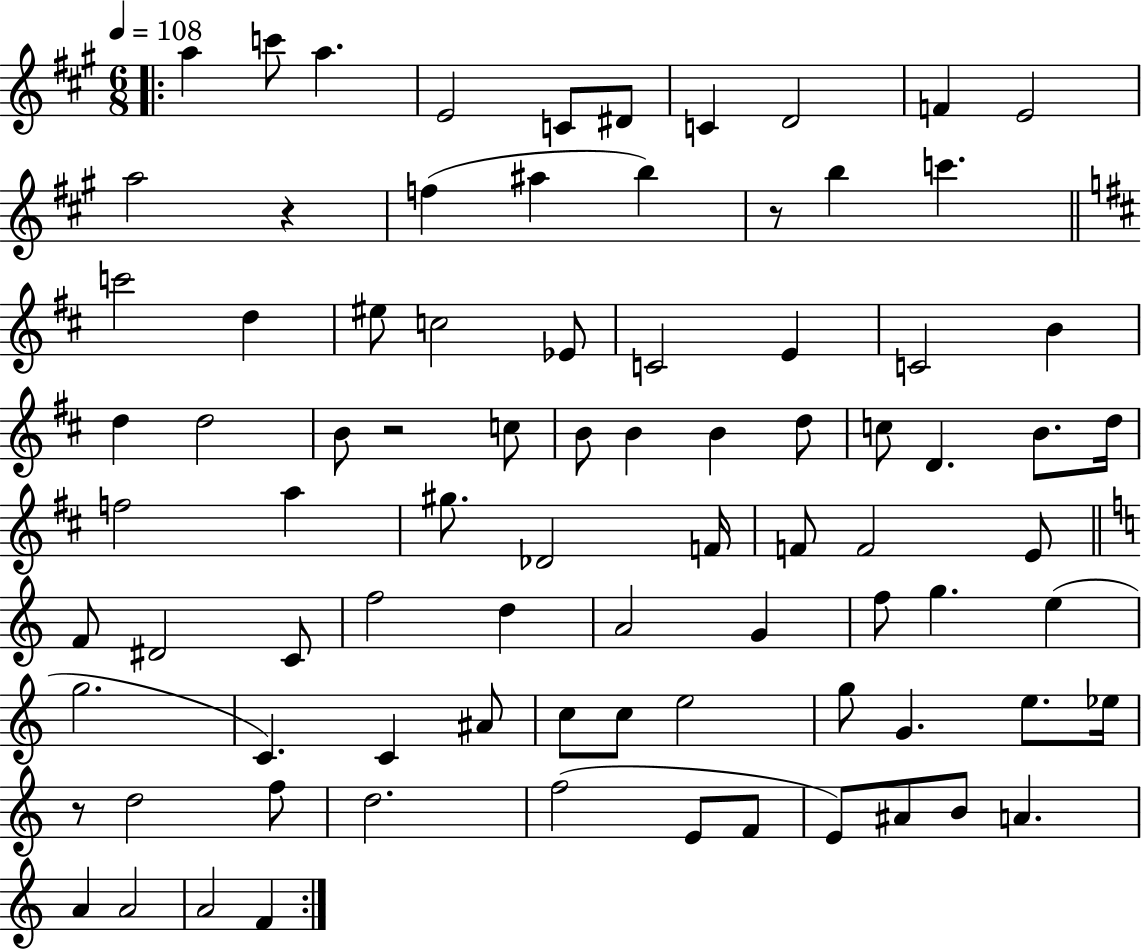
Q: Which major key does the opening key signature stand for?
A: A major